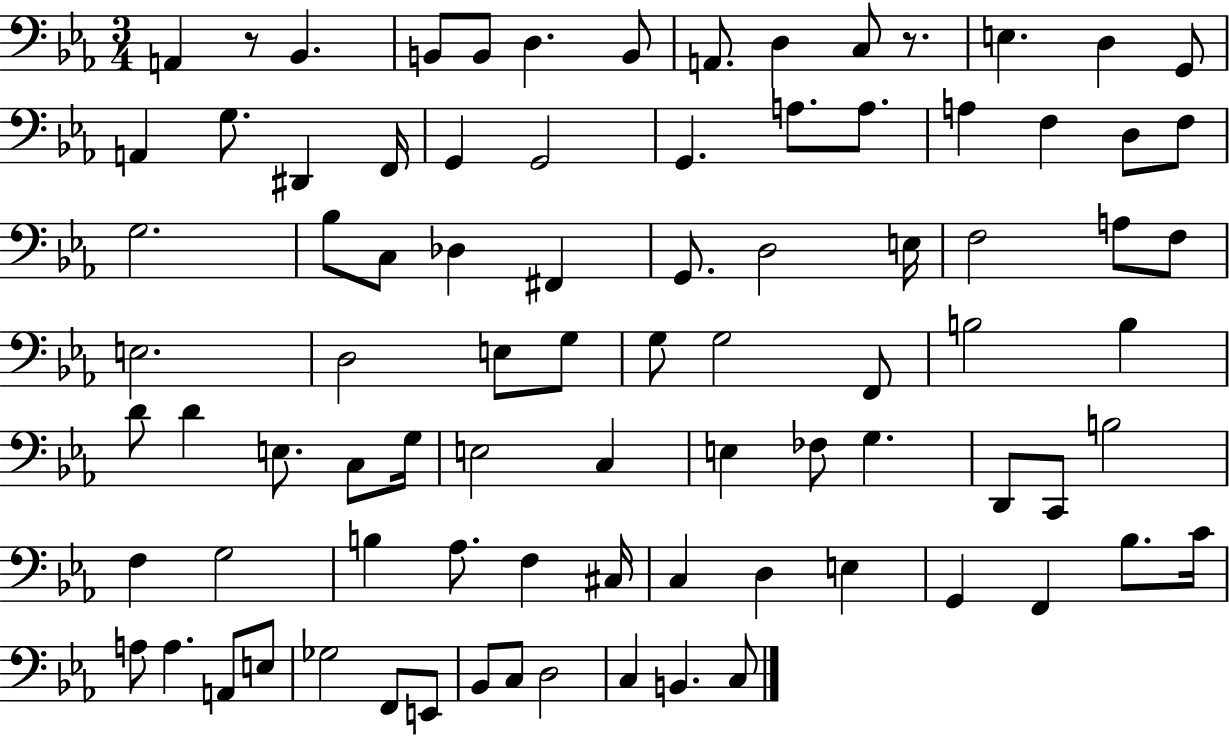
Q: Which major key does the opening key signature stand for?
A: Eb major